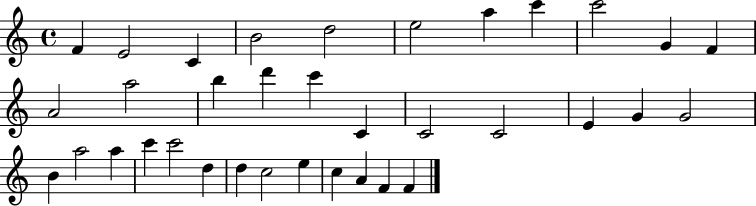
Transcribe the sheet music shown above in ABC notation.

X:1
T:
M:C
L:1/8
K:C
F2 E4 C2 | B4 d4 | e4 a2 c'2 | c'4 G2 F2 |
A4 a4 | b2 d'2 c'2 C2 | C4 C4 | E2 G2 G4 |
B2 a4 a2 | c'2 c'4 d2 | d2 c4 e2 | c2 A2 F2 F2 |]